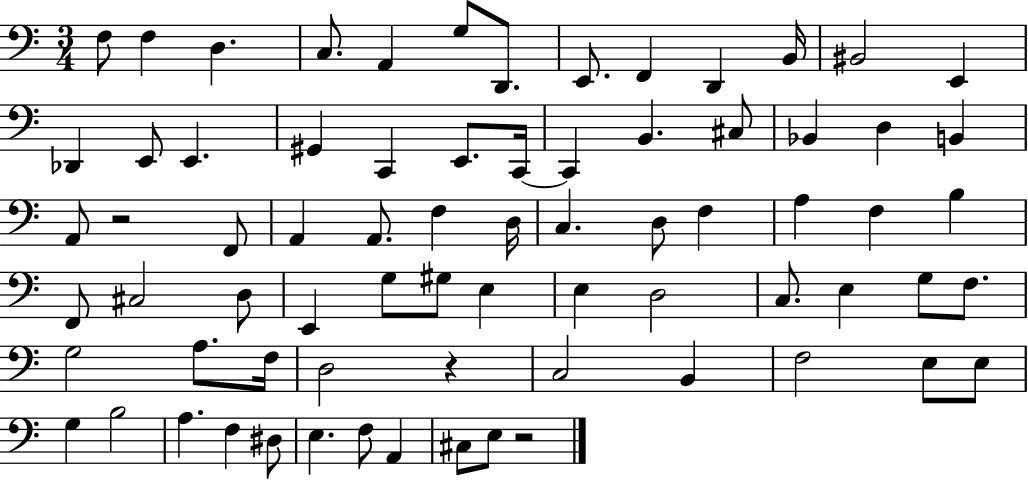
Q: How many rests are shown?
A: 3